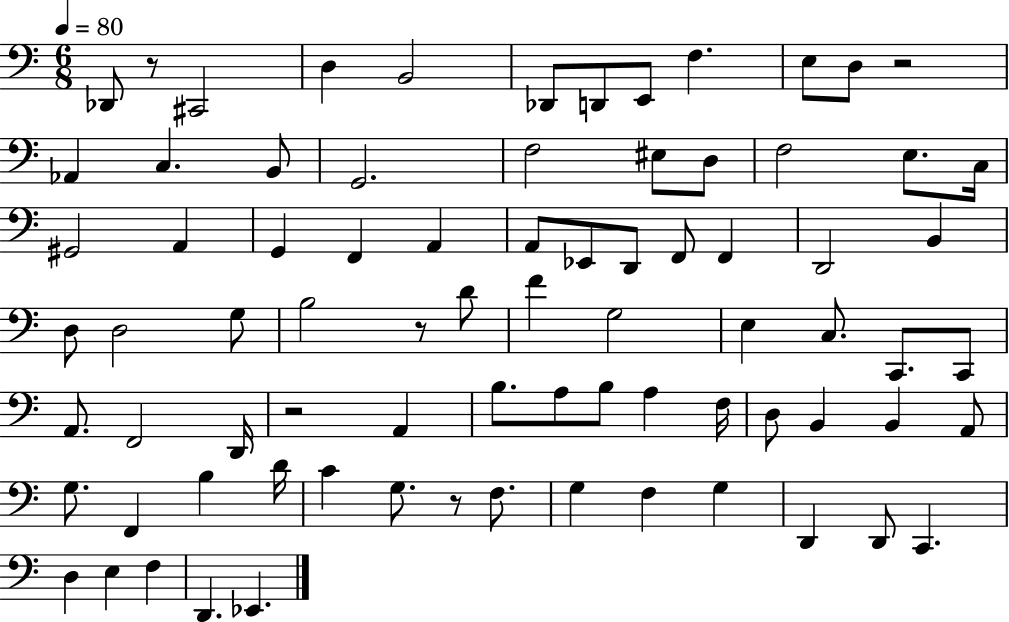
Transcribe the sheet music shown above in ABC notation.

X:1
T:
M:6/8
L:1/8
Q:1/4=80
K:C clef=bass
_D,, z ^C,,4 | D,2 B,,4 | _D,, =D,, E,, F,3 | E, D, z4 |
_A,,2 C,3 B,, | G,,6 | F,4 ^E, D, | F,4 E,3/2 C,/2 |
^G,,4 A,,2 | G,,2 F,,2 A,,2 | A,, _E,, D,, F,, F,,2 | D,,4 B,,2 |
D, D,4 G, | B,4 z D | F2 G,4 | E,2 C,3/2 C,,3/2 C,, |
A,,3/2 F,,4 D,,/2 | z4 A,,2 | B,3/2 A, B, A,2 F,/2 | D, B,,2 B,,2 A,, |
G,3/2 F,,2 B,2 D/2 | C2 G,3/2 z F,3/2 | G,2 F,2 G,2 | D,,2 D,, C,,3 |
D,2 E,2 F,2 | D,,3 _E,,3 |]